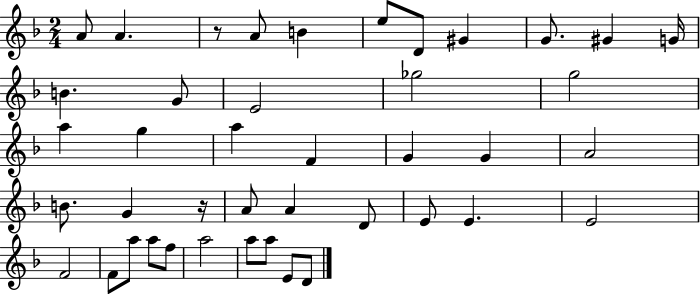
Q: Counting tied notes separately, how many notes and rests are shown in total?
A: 42